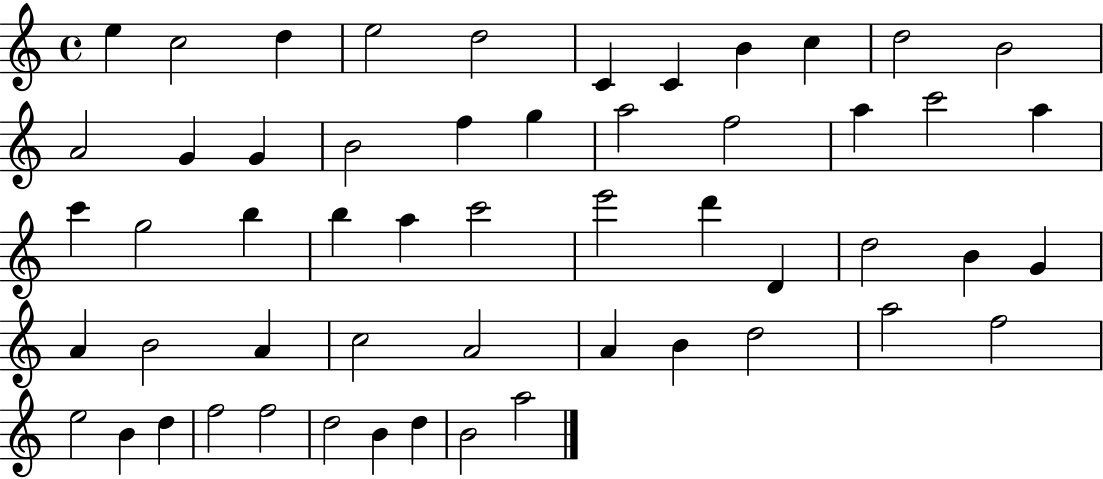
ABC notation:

X:1
T:
M:C
L:1/8
K:C
e2 c4 d2 | e4 d4 | C2 C2 B2 c2 | d4 B4 |
A4 G2 G2 | B4 f2 g2 | a4 f4 | a2 c'4 a2 |
c'2 g4 b2 | b2 a2 c'4 | e'4 d'2 D2 | d4 B2 G2 |
A2 B4 A2 | c4 A4 | A2 B2 d4 | a4 f4 |
e4 B2 d2 | f4 f4 | d4 B2 d2 | B4 a4 |]